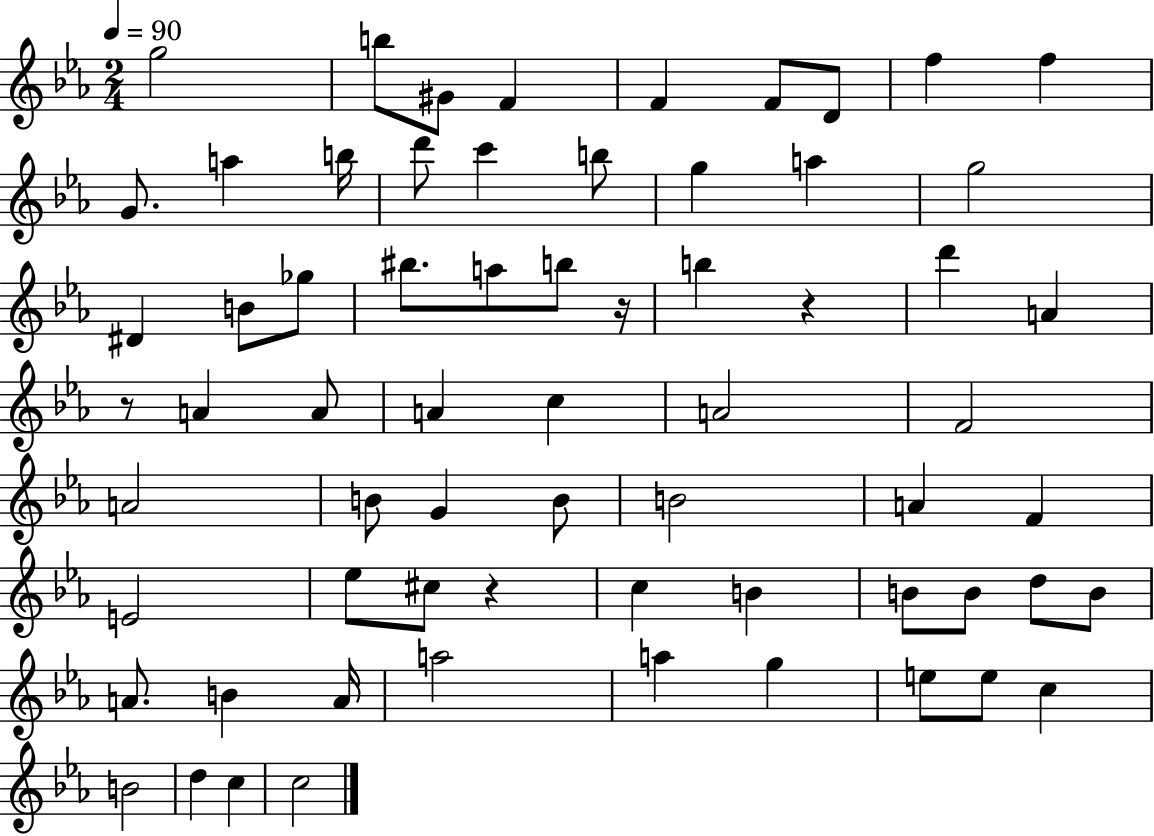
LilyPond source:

{
  \clef treble
  \numericTimeSignature
  \time 2/4
  \key ees \major
  \tempo 4 = 90
  g''2 | b''8 gis'8 f'4 | f'4 f'8 d'8 | f''4 f''4 | \break g'8. a''4 b''16 | d'''8 c'''4 b''8 | g''4 a''4 | g''2 | \break dis'4 b'8 ges''8 | bis''8. a''8 b''8 r16 | b''4 r4 | d'''4 a'4 | \break r8 a'4 a'8 | a'4 c''4 | a'2 | f'2 | \break a'2 | b'8 g'4 b'8 | b'2 | a'4 f'4 | \break e'2 | ees''8 cis''8 r4 | c''4 b'4 | b'8 b'8 d''8 b'8 | \break a'8. b'4 a'16 | a''2 | a''4 g''4 | e''8 e''8 c''4 | \break b'2 | d''4 c''4 | c''2 | \bar "|."
}